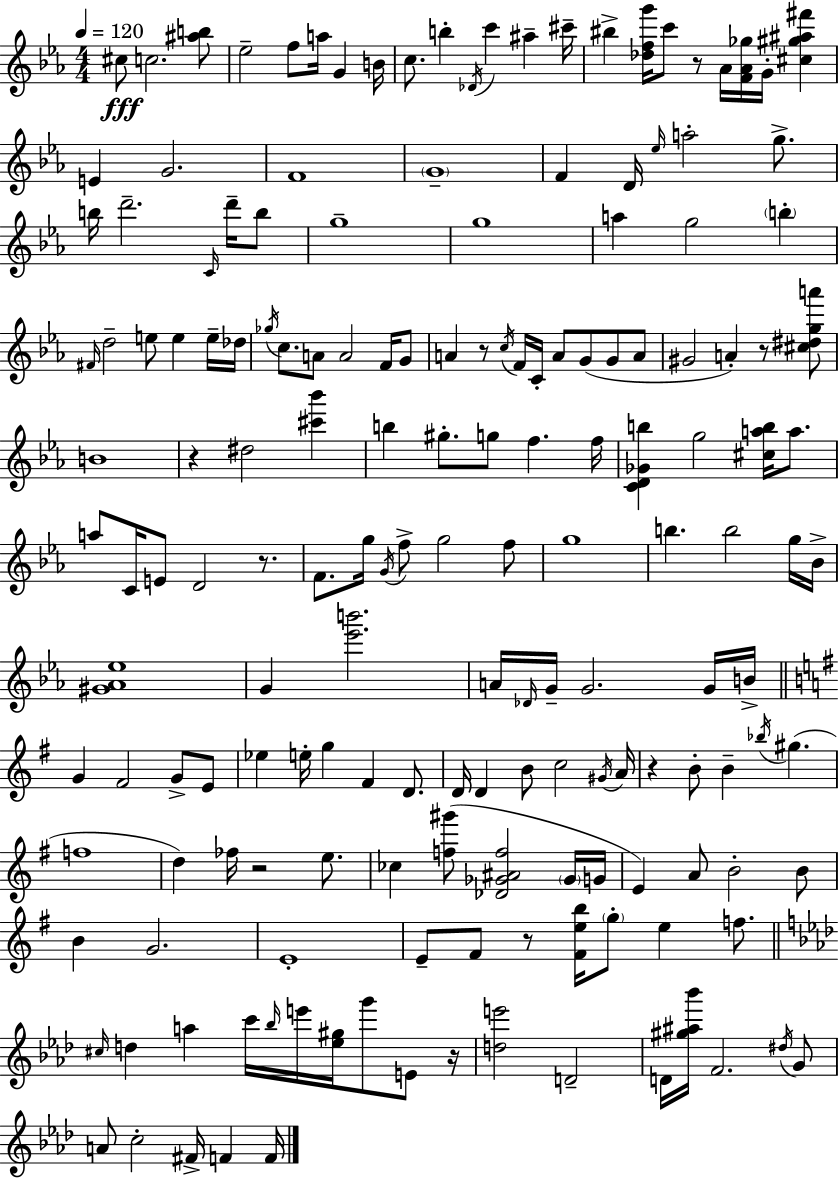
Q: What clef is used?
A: treble